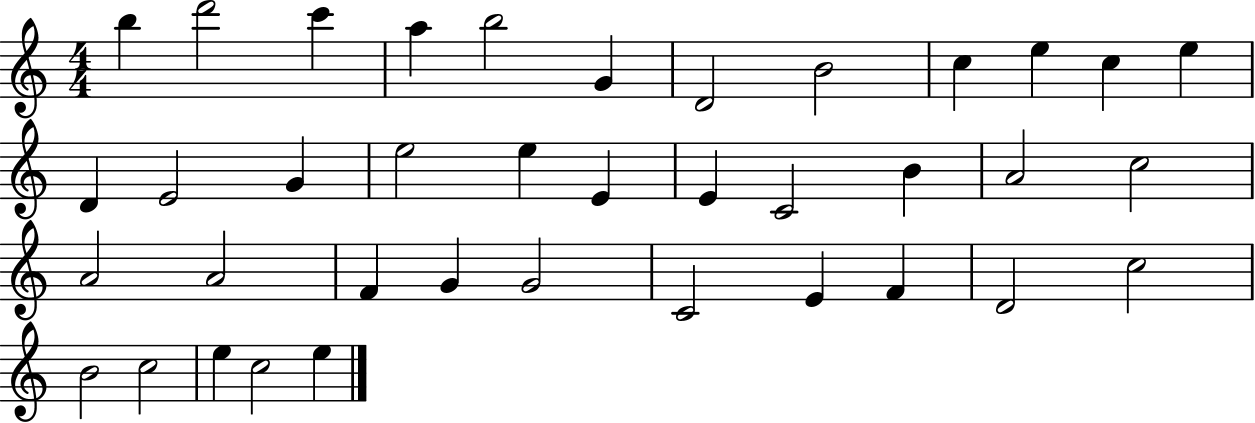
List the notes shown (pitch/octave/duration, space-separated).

B5/q D6/h C6/q A5/q B5/h G4/q D4/h B4/h C5/q E5/q C5/q E5/q D4/q E4/h G4/q E5/h E5/q E4/q E4/q C4/h B4/q A4/h C5/h A4/h A4/h F4/q G4/q G4/h C4/h E4/q F4/q D4/h C5/h B4/h C5/h E5/q C5/h E5/q